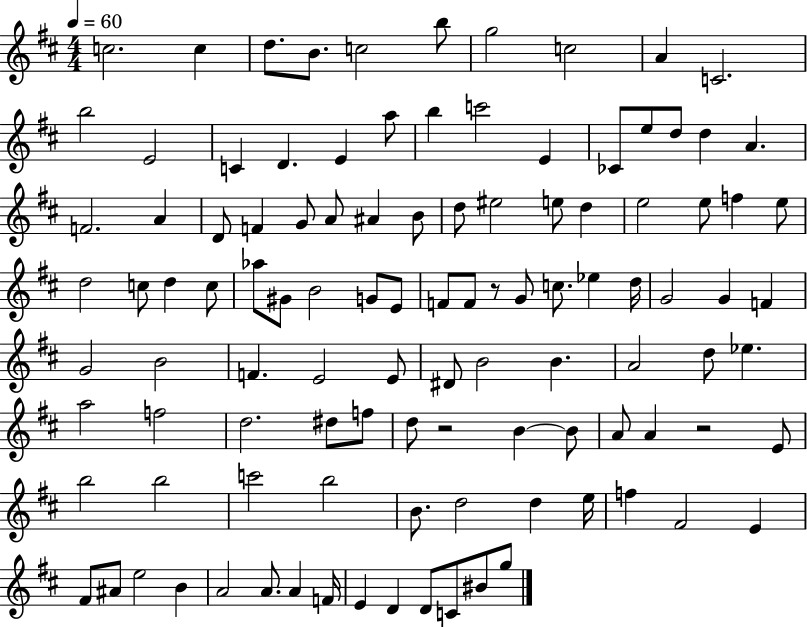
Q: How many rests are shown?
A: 3